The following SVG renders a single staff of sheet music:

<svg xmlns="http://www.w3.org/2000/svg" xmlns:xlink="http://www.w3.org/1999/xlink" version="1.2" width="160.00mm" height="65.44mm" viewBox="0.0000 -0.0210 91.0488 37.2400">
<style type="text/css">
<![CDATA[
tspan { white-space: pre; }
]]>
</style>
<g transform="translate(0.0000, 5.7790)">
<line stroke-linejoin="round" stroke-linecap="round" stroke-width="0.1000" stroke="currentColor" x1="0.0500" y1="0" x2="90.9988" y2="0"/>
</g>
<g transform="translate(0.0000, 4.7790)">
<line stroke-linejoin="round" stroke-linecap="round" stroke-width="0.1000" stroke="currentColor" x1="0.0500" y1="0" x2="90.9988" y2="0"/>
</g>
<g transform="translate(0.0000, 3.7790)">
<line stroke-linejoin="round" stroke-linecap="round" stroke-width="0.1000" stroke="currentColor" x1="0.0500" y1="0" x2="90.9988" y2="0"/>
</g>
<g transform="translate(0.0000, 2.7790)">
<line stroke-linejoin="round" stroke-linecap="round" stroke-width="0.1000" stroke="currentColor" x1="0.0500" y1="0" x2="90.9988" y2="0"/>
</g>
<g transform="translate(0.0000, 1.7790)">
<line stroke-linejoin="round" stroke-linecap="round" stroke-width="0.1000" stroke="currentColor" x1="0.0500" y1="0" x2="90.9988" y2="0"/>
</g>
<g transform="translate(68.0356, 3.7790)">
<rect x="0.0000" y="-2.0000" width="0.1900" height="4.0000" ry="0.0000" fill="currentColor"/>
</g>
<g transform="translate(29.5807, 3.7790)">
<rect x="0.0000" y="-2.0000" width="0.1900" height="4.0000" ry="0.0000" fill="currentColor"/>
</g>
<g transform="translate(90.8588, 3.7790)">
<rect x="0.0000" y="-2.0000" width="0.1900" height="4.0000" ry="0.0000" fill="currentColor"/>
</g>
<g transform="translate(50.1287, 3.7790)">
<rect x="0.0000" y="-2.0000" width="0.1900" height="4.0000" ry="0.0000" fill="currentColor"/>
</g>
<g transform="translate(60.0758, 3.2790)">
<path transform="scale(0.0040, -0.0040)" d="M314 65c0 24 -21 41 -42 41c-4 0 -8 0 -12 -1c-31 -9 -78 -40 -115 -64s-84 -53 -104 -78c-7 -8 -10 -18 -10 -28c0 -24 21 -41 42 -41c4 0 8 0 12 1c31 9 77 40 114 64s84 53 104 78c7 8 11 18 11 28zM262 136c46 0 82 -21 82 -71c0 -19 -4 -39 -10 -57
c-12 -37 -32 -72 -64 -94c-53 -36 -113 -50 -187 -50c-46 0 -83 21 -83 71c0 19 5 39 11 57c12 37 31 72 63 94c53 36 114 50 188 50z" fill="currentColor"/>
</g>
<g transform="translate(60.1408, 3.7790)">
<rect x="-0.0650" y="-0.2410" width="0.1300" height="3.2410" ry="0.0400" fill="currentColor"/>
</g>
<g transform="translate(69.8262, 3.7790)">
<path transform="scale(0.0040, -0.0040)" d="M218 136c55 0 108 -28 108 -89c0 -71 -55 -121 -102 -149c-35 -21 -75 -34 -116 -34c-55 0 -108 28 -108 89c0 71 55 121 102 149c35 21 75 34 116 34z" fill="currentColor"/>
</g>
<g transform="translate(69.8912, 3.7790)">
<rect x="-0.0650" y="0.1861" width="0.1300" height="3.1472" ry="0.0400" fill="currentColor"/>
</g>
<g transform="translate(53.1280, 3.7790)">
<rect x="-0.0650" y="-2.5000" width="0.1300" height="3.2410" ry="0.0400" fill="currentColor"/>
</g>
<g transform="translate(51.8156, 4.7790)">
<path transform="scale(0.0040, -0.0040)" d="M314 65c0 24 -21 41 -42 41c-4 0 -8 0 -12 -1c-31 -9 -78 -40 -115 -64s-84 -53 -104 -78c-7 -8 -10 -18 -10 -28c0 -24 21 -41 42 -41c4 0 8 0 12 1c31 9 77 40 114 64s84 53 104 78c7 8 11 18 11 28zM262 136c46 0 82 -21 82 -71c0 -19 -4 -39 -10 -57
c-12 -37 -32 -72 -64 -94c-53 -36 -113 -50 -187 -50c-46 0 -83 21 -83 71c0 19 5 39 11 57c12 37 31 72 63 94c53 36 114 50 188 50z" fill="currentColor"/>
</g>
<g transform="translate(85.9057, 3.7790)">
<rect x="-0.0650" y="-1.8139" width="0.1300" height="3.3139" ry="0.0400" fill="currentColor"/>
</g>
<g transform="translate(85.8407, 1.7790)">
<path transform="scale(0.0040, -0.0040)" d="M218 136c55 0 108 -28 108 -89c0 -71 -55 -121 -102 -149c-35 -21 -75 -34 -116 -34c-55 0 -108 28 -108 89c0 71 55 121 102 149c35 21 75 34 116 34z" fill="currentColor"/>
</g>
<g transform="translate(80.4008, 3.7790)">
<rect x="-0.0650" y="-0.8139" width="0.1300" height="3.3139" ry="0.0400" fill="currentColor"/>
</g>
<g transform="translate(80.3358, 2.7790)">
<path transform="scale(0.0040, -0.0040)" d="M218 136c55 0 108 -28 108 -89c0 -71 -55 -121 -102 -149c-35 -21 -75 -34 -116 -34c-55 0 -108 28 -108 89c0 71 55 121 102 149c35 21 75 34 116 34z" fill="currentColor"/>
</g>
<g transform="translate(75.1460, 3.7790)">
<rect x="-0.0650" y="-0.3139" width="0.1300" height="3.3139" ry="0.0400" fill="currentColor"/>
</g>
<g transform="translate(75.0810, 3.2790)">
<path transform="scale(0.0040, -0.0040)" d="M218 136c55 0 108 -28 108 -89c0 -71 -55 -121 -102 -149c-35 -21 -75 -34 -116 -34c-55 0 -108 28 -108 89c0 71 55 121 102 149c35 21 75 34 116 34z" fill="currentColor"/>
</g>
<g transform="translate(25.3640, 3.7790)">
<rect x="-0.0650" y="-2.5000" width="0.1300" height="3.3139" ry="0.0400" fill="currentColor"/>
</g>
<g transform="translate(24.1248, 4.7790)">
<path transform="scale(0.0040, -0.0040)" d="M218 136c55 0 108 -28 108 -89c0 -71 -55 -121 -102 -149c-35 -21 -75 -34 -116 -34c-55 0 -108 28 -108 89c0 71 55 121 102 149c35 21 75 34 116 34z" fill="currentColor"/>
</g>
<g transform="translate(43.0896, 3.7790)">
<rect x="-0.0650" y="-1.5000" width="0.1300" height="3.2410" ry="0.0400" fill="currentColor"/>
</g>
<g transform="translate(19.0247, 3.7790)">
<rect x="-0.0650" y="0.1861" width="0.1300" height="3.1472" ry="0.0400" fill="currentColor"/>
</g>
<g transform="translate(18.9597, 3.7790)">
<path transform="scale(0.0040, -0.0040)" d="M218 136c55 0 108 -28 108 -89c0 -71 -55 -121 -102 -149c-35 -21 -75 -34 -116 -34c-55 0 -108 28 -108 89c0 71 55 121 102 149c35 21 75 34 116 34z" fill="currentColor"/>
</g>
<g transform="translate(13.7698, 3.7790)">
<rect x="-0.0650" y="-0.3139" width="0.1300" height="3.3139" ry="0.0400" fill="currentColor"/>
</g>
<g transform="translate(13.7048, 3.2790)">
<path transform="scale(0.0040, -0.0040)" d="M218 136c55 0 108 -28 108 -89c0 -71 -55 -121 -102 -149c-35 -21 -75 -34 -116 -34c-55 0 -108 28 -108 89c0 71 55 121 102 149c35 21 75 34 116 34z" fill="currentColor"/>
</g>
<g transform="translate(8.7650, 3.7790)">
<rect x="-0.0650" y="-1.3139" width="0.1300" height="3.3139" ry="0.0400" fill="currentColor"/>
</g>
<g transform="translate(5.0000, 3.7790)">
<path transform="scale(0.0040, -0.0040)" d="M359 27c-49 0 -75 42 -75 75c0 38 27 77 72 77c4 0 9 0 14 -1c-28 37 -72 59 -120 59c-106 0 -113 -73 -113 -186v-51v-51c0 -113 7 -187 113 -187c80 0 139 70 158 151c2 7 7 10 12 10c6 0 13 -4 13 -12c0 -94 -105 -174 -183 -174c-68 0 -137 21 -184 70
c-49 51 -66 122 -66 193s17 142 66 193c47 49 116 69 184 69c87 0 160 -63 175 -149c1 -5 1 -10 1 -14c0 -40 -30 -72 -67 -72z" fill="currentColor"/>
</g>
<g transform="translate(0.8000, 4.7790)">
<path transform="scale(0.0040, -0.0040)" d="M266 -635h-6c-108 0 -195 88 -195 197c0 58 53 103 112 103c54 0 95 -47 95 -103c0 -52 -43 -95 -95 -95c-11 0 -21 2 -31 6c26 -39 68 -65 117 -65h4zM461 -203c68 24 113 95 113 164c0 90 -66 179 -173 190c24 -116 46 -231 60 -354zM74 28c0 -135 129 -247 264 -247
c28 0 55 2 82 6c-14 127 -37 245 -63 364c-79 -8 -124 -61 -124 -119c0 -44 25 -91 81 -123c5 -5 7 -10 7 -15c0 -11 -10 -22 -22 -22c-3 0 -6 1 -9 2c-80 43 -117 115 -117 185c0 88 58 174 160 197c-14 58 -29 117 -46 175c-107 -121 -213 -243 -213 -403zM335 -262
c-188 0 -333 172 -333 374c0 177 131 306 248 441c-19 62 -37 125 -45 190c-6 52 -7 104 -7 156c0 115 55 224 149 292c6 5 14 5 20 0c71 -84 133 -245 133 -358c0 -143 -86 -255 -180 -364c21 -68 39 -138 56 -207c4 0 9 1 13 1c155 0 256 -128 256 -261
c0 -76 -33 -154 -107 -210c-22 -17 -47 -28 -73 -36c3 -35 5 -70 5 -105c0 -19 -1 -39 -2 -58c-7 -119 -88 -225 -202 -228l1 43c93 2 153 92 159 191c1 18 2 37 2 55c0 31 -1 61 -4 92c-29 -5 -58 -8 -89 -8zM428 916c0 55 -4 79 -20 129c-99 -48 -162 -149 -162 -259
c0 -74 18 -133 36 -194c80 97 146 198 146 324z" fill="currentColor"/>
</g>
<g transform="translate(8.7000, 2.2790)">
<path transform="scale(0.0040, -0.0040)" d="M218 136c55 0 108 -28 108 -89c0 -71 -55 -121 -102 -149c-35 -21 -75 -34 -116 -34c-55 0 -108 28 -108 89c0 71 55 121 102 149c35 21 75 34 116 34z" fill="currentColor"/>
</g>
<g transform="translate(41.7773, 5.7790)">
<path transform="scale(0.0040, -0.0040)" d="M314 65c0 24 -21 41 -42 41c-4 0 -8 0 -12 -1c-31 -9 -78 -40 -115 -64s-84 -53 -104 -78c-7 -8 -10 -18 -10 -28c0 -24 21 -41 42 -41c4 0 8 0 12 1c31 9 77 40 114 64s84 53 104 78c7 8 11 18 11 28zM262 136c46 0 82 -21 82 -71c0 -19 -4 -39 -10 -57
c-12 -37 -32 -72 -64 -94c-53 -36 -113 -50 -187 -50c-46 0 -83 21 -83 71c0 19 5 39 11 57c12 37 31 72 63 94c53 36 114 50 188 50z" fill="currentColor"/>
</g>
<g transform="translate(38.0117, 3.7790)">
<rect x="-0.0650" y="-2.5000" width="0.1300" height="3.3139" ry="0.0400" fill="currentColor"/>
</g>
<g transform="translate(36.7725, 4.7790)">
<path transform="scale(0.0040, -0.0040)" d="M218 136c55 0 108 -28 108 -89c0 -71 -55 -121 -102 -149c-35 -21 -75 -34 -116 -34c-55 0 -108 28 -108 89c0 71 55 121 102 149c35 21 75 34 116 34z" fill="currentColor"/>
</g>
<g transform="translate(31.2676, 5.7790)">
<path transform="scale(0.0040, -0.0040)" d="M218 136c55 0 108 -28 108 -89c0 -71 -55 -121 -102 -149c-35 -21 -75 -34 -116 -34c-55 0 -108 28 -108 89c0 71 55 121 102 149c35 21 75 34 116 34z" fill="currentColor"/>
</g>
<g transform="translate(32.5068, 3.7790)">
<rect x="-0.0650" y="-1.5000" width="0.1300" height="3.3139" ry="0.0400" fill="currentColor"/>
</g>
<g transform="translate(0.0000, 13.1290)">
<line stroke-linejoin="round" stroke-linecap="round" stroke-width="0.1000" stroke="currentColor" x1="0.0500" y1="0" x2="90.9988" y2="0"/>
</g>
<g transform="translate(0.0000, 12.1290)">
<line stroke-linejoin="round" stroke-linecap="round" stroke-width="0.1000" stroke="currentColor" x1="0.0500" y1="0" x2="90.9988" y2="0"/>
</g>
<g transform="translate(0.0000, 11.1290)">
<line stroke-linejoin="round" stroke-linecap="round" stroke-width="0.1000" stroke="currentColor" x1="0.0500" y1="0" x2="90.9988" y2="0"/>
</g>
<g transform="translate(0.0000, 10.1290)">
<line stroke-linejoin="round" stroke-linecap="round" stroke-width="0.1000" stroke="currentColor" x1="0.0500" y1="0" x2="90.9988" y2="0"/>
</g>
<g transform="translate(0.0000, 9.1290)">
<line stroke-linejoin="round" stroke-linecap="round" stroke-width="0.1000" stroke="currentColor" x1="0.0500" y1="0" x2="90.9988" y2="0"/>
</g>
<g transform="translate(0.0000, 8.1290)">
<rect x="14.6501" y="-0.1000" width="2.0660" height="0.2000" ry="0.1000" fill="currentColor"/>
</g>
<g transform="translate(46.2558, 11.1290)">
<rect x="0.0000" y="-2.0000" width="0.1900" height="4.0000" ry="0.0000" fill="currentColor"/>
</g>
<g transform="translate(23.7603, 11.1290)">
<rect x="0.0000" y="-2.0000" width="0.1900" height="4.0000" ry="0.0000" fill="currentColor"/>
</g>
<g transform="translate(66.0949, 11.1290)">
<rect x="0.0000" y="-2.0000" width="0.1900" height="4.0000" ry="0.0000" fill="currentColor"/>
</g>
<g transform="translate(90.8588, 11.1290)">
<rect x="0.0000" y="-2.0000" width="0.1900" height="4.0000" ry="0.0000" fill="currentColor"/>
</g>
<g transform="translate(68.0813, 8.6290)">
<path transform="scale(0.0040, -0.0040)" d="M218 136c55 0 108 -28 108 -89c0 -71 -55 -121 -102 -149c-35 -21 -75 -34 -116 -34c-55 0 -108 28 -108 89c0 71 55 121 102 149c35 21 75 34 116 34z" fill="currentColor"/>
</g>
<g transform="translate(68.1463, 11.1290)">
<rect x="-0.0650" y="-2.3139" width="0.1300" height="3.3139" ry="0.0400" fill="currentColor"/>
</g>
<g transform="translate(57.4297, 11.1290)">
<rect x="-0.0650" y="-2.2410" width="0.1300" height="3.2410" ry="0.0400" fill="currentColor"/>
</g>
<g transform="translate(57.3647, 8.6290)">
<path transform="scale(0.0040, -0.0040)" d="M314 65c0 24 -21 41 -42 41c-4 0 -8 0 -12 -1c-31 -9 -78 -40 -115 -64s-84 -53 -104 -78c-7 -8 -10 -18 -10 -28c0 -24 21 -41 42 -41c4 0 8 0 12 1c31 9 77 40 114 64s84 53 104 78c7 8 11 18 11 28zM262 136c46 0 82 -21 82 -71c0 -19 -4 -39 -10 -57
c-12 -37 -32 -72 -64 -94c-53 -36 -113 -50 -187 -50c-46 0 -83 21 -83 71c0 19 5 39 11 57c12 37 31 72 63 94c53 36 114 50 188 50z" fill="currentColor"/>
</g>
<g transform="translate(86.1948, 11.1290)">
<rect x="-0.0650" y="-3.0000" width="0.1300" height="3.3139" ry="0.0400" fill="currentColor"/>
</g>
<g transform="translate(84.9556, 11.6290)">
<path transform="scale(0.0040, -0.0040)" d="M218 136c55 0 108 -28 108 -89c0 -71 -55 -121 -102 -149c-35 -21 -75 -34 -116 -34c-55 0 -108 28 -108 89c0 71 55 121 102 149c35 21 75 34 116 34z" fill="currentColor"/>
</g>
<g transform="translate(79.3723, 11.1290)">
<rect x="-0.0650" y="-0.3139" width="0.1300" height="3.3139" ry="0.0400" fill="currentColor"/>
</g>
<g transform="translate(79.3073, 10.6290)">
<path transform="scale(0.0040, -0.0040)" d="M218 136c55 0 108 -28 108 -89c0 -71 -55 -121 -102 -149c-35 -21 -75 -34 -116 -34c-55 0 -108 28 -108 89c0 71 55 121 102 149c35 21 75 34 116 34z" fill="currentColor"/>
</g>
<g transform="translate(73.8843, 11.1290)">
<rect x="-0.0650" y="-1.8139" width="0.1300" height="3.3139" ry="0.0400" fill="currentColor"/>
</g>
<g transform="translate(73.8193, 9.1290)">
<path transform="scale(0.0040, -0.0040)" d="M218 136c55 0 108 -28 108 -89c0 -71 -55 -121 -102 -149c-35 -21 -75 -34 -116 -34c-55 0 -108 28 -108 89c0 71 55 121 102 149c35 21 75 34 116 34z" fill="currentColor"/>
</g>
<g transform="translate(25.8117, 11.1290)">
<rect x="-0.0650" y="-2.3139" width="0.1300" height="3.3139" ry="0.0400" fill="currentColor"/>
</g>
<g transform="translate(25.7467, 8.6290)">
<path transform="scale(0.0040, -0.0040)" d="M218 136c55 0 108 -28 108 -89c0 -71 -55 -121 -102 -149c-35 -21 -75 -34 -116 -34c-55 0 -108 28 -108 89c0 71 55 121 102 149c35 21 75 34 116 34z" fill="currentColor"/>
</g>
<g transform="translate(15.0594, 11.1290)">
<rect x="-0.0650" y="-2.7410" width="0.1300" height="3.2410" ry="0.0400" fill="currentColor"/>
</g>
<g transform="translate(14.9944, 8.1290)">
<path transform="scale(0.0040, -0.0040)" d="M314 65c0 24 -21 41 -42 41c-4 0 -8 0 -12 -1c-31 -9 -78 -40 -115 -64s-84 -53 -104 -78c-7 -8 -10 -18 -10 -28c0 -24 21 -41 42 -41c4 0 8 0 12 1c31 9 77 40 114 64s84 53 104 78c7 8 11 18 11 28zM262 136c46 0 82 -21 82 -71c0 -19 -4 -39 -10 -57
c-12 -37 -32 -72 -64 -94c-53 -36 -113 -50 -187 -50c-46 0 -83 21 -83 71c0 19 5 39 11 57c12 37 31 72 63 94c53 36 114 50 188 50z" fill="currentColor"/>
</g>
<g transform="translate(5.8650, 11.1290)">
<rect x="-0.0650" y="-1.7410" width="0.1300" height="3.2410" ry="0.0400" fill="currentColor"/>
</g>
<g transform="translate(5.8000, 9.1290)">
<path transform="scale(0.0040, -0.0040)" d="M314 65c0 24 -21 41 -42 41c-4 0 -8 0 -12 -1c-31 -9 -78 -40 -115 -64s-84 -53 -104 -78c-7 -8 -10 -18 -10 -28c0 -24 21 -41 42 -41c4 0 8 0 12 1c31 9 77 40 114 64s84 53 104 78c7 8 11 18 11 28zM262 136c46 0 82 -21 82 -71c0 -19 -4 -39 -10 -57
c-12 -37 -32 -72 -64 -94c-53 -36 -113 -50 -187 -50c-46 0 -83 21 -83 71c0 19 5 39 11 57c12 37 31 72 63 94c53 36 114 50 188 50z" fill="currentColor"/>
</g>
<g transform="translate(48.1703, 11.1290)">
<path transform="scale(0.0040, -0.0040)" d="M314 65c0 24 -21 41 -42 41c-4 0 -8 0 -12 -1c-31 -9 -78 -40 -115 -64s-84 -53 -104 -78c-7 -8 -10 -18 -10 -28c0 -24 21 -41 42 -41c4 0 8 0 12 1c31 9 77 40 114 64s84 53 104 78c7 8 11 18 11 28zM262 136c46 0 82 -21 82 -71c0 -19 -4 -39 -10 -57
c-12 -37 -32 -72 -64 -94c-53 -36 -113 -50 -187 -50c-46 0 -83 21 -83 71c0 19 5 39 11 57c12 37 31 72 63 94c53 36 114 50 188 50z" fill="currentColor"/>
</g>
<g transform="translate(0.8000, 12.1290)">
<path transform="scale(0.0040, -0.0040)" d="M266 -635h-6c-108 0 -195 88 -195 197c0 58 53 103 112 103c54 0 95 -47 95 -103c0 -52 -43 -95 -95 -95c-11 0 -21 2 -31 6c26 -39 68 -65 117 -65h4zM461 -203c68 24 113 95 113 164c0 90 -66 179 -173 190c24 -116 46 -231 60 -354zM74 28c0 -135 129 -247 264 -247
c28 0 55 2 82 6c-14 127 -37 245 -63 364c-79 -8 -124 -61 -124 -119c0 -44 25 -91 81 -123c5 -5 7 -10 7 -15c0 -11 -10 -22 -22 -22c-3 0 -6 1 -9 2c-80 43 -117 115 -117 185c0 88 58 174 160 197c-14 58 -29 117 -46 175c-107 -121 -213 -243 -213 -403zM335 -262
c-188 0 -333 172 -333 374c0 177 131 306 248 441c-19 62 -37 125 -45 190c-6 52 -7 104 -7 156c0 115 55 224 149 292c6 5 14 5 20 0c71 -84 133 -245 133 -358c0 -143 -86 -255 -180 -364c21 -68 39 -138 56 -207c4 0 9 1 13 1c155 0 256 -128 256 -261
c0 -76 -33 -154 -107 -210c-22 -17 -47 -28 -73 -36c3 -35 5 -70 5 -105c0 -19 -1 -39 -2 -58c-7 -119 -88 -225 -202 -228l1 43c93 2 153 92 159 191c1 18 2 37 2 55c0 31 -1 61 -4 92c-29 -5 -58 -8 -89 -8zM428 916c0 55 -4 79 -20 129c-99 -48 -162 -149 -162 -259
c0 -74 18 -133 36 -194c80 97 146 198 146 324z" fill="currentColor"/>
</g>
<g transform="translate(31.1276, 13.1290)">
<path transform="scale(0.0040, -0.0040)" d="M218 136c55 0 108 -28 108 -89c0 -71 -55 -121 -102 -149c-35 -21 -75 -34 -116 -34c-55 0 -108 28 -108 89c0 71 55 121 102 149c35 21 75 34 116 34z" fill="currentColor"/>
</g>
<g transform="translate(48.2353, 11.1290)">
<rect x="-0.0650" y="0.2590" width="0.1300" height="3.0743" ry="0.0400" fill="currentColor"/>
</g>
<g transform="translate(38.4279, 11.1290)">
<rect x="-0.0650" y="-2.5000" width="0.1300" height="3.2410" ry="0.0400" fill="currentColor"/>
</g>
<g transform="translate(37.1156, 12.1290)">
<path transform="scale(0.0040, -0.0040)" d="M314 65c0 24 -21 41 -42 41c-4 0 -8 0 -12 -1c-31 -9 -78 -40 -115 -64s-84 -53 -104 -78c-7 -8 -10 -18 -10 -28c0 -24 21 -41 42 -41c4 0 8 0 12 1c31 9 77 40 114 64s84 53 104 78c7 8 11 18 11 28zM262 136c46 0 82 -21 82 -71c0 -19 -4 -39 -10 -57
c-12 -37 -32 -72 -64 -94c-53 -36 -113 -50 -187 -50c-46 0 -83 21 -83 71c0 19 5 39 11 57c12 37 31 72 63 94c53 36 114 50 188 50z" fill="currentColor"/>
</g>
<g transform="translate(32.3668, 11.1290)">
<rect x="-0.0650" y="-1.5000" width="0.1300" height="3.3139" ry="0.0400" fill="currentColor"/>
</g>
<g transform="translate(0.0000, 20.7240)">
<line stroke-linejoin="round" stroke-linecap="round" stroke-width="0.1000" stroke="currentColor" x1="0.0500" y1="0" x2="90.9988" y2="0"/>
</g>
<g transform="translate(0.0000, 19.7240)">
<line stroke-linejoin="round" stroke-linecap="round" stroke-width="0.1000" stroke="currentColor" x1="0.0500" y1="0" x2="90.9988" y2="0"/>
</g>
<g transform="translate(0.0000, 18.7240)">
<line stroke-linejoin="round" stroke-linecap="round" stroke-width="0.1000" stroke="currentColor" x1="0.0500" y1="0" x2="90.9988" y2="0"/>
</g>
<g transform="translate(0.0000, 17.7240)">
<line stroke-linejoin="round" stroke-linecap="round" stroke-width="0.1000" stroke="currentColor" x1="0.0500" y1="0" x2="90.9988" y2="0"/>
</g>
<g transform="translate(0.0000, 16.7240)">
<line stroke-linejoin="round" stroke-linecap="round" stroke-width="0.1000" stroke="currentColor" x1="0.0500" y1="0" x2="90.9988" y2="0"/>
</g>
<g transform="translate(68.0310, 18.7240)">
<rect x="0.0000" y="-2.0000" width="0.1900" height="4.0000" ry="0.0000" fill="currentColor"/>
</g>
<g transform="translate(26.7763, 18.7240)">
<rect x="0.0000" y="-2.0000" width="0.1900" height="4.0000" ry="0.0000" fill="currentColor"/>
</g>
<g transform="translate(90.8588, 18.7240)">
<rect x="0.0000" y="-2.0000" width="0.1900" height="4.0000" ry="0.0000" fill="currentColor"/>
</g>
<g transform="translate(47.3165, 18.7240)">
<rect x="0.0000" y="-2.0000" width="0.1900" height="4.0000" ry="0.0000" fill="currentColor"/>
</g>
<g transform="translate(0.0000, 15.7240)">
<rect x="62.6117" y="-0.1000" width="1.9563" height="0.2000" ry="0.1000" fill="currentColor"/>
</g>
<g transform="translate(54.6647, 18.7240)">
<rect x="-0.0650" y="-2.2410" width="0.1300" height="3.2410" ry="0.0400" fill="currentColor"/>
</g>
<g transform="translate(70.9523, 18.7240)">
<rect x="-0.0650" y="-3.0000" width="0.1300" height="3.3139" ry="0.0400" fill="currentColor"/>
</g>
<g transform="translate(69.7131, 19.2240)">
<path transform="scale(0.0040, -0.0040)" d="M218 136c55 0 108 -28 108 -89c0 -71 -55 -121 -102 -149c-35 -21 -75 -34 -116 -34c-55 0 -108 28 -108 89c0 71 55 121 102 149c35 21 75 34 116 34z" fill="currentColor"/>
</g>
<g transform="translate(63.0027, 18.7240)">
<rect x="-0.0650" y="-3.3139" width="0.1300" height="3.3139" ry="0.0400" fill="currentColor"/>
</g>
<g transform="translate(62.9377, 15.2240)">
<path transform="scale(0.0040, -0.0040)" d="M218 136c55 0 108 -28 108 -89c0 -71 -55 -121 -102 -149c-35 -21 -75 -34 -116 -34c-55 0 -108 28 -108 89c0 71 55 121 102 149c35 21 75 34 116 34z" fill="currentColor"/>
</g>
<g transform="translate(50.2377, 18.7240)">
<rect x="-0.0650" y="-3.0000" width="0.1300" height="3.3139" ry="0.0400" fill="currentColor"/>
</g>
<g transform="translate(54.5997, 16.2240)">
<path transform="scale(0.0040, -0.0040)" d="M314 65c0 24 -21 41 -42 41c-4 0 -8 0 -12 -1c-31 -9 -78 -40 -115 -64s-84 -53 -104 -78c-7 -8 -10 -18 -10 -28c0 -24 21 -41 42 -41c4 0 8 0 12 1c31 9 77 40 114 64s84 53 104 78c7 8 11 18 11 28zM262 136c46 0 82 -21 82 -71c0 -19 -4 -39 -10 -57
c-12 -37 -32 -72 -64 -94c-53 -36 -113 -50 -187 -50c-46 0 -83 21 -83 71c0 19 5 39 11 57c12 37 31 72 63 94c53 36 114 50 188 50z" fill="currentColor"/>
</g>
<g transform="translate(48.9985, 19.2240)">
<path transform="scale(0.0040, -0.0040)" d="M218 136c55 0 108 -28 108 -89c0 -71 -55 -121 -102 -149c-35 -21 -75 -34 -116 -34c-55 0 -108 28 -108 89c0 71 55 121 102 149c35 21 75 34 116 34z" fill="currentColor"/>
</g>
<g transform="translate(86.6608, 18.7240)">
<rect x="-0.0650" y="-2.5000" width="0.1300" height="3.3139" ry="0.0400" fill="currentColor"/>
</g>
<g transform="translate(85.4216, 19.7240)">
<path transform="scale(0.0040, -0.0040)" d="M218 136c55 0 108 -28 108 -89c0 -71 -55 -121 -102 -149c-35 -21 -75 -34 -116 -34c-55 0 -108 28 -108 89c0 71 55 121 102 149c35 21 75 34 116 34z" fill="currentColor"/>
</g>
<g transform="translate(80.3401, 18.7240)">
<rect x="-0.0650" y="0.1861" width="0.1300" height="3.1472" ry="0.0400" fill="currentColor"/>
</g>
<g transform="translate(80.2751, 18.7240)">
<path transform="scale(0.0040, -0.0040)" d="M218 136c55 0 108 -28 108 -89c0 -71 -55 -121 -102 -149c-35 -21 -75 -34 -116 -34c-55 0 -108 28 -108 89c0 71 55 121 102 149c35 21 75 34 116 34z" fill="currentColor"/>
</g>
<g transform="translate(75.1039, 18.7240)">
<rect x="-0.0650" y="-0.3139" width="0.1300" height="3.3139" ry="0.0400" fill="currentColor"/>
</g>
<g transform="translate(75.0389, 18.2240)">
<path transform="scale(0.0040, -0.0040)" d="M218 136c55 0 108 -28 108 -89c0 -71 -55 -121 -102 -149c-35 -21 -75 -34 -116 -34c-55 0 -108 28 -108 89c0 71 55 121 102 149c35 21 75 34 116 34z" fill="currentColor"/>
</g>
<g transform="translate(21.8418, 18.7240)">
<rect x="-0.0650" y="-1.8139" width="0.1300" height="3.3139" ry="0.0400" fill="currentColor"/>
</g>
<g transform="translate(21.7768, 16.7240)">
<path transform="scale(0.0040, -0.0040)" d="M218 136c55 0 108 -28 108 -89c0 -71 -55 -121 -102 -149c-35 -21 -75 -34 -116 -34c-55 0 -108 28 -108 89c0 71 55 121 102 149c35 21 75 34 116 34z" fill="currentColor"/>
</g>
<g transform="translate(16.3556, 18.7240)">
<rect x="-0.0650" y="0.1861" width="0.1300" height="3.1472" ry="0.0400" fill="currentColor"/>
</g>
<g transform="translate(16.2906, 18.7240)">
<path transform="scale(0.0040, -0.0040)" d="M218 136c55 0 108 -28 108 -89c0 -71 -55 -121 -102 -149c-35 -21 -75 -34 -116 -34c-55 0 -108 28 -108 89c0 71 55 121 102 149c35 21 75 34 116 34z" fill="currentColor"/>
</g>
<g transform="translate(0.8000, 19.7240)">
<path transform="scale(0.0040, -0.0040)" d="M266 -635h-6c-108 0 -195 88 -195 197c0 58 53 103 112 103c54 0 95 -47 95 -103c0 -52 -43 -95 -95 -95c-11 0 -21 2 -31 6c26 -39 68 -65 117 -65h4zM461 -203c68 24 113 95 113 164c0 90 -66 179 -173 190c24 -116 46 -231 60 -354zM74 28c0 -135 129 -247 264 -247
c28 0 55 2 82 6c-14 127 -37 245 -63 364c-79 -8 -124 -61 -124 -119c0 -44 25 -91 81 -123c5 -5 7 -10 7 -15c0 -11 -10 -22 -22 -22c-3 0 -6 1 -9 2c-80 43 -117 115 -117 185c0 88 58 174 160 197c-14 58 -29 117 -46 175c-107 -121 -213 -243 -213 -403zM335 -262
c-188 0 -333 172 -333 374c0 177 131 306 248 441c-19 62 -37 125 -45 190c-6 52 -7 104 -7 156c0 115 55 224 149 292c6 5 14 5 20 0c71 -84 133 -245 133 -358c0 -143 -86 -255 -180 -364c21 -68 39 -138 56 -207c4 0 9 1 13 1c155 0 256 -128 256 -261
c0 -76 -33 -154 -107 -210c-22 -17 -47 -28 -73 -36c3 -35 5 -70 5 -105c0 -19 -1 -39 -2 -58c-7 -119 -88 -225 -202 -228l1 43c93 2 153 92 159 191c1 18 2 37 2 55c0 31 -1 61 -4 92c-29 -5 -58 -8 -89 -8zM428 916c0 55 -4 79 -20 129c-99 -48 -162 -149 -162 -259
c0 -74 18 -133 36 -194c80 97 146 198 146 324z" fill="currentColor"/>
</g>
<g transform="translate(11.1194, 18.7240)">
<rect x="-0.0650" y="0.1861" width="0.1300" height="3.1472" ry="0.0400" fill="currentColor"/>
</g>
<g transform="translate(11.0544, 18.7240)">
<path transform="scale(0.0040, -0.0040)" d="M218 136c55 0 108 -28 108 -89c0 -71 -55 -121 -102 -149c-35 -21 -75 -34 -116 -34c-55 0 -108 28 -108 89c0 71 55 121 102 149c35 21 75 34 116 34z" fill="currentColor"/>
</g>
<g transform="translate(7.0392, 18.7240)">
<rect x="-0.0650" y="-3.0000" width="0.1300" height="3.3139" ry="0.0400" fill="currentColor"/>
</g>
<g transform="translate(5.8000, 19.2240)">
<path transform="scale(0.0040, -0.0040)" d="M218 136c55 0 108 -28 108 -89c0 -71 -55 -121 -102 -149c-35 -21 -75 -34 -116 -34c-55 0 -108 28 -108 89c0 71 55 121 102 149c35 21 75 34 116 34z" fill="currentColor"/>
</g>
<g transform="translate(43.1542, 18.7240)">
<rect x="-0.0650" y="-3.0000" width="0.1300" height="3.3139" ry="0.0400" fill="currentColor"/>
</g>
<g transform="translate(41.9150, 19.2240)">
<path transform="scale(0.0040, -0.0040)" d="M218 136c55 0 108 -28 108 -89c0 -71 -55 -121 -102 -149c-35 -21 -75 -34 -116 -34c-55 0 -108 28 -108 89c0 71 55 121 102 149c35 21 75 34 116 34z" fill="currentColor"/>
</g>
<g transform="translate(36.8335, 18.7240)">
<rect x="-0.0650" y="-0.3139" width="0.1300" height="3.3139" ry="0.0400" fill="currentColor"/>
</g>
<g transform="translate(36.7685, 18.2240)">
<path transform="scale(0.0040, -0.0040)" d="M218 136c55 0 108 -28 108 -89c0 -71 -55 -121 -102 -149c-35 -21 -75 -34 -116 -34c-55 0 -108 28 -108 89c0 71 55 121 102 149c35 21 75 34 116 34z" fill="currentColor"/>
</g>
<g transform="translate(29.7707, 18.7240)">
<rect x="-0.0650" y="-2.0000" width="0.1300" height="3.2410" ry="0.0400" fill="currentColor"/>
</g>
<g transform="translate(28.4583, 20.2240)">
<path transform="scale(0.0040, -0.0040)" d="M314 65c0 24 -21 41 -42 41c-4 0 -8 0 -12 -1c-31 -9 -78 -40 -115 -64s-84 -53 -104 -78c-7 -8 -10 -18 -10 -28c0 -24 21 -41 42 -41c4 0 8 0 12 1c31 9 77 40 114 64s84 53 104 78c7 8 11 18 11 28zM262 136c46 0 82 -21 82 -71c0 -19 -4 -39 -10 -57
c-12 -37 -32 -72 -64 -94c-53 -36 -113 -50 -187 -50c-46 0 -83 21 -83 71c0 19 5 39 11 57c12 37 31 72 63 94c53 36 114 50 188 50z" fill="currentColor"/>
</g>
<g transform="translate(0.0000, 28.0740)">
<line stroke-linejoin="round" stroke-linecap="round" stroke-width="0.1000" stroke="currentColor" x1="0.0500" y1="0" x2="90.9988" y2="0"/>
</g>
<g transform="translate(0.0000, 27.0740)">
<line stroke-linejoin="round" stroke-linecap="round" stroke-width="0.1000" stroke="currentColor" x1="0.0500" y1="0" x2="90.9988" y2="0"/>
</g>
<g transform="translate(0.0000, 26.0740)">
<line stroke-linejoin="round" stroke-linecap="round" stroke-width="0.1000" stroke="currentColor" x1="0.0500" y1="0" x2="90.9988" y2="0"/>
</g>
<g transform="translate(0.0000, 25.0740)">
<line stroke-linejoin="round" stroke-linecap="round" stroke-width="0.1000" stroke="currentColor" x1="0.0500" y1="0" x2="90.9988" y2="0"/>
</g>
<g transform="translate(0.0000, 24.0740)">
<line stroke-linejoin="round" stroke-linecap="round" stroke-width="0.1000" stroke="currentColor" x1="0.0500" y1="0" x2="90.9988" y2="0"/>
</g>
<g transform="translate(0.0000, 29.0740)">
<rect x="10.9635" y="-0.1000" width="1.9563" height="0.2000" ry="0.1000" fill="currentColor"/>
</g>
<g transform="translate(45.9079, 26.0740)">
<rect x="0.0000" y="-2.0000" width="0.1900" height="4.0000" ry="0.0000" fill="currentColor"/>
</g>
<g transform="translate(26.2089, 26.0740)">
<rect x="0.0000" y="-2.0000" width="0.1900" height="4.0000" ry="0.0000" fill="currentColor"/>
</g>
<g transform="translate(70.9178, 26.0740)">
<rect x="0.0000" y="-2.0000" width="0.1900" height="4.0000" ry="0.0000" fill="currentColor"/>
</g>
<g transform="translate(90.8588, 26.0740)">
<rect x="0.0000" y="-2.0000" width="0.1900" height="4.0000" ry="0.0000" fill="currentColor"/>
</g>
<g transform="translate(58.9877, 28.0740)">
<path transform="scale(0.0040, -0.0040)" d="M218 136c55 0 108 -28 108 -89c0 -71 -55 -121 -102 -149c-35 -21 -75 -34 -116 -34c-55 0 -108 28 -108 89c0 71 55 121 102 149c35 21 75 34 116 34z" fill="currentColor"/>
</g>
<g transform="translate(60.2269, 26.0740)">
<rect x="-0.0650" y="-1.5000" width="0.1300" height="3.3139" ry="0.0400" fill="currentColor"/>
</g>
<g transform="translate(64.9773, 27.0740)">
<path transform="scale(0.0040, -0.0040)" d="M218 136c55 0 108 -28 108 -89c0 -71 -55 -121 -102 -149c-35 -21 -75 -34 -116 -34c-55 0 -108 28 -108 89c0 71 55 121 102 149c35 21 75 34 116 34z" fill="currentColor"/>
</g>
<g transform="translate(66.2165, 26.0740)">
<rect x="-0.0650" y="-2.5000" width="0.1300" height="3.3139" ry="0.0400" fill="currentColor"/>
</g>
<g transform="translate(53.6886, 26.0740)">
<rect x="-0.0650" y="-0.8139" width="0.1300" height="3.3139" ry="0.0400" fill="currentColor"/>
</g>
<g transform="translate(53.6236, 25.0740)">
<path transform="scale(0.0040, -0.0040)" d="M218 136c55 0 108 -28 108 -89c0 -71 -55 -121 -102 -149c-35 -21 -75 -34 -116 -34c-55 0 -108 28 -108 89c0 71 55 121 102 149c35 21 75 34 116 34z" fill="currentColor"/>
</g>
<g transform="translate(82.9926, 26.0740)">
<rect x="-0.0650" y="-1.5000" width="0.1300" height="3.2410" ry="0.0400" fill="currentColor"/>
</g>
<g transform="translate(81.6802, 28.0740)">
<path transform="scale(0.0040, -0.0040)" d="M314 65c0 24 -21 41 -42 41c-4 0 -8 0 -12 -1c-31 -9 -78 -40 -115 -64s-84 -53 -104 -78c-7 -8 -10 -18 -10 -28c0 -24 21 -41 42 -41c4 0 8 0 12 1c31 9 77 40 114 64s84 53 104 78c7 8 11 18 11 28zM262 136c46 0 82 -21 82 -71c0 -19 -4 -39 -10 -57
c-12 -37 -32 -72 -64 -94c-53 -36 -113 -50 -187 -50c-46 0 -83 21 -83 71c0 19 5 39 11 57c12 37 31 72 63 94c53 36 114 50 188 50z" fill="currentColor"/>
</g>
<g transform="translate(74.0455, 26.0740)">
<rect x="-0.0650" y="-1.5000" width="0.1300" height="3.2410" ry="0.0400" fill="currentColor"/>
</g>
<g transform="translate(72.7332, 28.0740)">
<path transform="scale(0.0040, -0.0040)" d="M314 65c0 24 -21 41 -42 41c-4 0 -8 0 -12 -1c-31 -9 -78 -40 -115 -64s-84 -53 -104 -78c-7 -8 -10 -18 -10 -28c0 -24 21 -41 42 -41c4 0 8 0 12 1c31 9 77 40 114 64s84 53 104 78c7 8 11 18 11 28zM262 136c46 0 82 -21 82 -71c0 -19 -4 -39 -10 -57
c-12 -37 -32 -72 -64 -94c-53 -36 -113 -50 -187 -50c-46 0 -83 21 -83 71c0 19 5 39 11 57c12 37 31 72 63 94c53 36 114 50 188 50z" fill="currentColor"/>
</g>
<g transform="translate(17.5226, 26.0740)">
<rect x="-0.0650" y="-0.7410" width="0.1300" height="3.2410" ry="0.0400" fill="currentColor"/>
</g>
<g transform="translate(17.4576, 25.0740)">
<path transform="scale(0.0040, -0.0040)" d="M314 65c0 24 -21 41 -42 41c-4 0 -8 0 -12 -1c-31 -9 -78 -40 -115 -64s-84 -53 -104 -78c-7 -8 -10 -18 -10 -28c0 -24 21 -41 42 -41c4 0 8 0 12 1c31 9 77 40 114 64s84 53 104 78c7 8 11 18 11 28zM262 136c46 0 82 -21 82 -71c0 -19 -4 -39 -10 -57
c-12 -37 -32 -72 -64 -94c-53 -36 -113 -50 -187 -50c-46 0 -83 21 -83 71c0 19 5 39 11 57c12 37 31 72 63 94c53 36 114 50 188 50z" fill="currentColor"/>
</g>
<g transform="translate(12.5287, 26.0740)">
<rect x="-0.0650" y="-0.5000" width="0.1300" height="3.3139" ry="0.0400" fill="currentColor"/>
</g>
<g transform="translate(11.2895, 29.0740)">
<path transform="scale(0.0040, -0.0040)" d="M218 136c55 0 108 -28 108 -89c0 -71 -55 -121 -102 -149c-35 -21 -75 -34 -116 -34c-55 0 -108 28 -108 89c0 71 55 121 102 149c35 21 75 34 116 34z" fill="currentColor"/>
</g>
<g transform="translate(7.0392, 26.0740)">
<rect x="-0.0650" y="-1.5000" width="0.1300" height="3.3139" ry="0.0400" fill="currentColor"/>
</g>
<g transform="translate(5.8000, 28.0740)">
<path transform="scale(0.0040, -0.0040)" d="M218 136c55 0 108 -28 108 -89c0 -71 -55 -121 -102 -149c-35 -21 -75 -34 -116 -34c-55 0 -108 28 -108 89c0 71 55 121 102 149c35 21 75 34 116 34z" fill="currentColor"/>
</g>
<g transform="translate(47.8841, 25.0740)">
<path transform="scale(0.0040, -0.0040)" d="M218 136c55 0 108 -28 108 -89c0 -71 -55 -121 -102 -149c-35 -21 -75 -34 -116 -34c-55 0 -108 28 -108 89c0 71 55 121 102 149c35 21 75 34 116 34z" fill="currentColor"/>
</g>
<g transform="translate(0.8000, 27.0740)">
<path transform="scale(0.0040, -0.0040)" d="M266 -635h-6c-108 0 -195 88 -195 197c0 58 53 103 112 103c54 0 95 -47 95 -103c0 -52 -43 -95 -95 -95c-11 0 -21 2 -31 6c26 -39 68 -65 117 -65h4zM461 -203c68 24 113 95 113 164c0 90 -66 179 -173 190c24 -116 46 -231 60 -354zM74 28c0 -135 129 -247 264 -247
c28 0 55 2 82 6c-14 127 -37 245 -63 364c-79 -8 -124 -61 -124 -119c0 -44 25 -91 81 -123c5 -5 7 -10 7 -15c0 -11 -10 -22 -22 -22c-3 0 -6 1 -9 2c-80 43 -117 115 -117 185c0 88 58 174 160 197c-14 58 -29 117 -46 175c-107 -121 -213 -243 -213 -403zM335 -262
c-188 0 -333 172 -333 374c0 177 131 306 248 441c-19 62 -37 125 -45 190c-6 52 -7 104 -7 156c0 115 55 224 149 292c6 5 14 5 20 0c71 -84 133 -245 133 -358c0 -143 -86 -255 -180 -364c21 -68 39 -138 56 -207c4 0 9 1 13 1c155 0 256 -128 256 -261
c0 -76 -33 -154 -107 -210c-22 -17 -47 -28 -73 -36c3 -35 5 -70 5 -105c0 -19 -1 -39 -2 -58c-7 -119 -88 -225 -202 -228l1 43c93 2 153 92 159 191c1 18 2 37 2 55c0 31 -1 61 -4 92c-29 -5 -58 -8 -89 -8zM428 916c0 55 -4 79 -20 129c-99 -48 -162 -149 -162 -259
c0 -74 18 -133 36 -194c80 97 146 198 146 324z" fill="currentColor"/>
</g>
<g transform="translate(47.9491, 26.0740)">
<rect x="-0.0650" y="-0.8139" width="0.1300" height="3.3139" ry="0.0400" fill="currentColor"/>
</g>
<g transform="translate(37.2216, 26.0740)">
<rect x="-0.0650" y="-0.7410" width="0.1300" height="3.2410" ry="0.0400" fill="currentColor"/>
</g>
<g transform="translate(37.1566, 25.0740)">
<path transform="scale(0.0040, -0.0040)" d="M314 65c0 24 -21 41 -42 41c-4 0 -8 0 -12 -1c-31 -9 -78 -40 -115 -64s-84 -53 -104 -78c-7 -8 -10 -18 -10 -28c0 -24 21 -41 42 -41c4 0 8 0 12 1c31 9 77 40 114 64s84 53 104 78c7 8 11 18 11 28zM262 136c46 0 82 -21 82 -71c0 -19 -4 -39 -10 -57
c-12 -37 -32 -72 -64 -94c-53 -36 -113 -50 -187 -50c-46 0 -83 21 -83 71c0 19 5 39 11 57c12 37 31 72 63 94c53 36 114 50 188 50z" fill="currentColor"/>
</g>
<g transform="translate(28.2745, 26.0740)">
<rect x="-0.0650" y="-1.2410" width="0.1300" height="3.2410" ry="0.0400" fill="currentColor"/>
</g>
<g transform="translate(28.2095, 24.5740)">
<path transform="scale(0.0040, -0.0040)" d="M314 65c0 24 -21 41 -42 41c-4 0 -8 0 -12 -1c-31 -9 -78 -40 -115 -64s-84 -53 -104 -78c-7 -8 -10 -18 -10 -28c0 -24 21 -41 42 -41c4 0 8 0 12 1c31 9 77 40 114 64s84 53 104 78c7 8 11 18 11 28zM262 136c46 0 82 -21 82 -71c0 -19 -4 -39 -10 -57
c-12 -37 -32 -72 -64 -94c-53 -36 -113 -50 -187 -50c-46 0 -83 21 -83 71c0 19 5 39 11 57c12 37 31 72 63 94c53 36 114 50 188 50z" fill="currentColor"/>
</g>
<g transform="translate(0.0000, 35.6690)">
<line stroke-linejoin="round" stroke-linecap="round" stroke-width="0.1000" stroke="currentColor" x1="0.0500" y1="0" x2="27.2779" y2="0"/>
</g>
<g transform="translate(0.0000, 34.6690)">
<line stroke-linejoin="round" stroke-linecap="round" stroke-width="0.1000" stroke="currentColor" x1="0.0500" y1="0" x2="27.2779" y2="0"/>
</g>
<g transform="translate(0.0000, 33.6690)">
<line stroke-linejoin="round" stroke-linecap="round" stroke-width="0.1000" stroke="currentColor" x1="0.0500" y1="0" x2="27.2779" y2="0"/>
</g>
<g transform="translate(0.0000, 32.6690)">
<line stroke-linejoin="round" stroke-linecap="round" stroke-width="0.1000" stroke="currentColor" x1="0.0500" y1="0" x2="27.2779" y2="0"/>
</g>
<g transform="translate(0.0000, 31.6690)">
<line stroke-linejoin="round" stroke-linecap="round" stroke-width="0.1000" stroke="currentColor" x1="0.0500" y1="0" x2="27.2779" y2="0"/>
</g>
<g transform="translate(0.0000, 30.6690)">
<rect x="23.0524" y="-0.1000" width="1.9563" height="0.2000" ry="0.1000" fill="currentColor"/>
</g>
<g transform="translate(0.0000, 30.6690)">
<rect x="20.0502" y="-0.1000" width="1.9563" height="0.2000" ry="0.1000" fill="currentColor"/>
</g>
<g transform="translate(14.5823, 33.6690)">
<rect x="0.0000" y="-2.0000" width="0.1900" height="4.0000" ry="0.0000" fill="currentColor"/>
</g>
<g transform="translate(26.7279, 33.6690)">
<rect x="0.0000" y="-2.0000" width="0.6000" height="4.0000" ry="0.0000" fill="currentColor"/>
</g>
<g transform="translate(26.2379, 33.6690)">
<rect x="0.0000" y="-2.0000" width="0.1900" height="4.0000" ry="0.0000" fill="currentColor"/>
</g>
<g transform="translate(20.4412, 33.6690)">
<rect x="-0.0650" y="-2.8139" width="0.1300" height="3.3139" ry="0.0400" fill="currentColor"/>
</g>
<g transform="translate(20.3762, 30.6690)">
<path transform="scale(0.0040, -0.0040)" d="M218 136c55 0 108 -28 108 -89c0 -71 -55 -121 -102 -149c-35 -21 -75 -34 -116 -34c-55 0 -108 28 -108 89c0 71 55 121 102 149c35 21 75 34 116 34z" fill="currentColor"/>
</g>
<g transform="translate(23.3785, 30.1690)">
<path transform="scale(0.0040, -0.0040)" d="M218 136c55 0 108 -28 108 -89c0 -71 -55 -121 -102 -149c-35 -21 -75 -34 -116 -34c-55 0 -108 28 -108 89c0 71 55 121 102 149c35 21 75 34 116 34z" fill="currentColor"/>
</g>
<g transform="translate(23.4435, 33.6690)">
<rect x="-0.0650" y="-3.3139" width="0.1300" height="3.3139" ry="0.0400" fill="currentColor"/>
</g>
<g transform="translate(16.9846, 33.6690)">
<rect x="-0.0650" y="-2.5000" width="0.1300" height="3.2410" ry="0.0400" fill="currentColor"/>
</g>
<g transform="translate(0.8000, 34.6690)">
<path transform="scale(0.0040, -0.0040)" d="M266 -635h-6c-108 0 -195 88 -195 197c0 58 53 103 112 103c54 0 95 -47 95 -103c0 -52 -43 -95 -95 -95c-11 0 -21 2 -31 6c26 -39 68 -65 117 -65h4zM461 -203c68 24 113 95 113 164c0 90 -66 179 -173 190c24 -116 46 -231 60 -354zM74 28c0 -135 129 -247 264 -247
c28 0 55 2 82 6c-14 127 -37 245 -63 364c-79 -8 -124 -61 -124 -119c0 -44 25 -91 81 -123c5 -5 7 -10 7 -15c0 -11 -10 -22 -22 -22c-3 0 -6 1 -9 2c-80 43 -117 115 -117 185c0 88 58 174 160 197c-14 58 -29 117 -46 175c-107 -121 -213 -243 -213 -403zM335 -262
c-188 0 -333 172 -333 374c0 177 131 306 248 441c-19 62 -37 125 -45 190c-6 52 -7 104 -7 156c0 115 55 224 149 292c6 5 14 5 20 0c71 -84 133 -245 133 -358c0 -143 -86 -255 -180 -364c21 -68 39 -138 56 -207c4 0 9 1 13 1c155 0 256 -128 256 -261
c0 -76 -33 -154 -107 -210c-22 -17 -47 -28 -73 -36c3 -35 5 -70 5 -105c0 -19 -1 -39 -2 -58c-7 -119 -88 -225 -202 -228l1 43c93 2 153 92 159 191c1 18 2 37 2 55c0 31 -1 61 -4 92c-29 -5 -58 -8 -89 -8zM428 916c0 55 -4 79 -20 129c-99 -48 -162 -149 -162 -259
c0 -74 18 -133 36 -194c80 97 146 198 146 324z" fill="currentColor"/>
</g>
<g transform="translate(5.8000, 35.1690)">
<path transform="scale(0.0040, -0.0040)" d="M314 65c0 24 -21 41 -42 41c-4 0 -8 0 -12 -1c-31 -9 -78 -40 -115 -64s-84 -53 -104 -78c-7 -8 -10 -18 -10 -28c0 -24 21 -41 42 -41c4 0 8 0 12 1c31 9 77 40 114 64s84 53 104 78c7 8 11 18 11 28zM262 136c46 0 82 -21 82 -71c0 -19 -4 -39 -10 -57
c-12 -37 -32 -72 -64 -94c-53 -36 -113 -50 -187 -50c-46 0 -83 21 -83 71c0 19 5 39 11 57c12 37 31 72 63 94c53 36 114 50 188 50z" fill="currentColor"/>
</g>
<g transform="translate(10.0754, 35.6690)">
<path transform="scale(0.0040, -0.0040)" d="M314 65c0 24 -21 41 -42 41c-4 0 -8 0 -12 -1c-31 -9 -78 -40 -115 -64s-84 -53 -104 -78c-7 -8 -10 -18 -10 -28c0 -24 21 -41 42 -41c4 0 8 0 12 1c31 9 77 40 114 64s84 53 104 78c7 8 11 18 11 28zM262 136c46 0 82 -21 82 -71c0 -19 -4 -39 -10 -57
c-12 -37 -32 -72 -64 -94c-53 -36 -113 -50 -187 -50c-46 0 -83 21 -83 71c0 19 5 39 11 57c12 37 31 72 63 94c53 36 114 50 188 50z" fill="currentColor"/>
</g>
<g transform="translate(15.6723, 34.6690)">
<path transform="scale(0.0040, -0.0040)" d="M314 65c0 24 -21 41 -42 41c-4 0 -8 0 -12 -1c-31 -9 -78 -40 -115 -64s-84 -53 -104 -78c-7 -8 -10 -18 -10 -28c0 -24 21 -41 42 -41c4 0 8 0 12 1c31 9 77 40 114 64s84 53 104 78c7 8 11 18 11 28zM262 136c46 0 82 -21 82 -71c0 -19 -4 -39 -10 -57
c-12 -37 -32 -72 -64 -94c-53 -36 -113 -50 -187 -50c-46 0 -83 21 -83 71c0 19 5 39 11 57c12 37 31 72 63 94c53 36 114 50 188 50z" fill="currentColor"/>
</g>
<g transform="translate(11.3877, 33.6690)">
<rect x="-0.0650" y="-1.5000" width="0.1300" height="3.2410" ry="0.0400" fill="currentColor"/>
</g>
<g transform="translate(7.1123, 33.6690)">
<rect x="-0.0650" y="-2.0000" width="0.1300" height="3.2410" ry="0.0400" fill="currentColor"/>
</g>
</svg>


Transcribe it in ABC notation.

X:1
T:
M:C
L:1/8
K:C
e2 c2 B2 G2 | E2 G2 E4 | G4 c4 | B2 c2 d2 f2 |
f4 a4 | g2 E2 G4 | B4 g4 | g2 f2 c2 A2 |
A2 B2 B2 f2 | F4 c2 A2 | A2 g4 b2 | A2 c2 B2 G2 |
E2 C2 d4 | e4 d4 | d2 d2 E2 G2 | E4 E4 |
F4 E4 | G4 a2 b2 |]